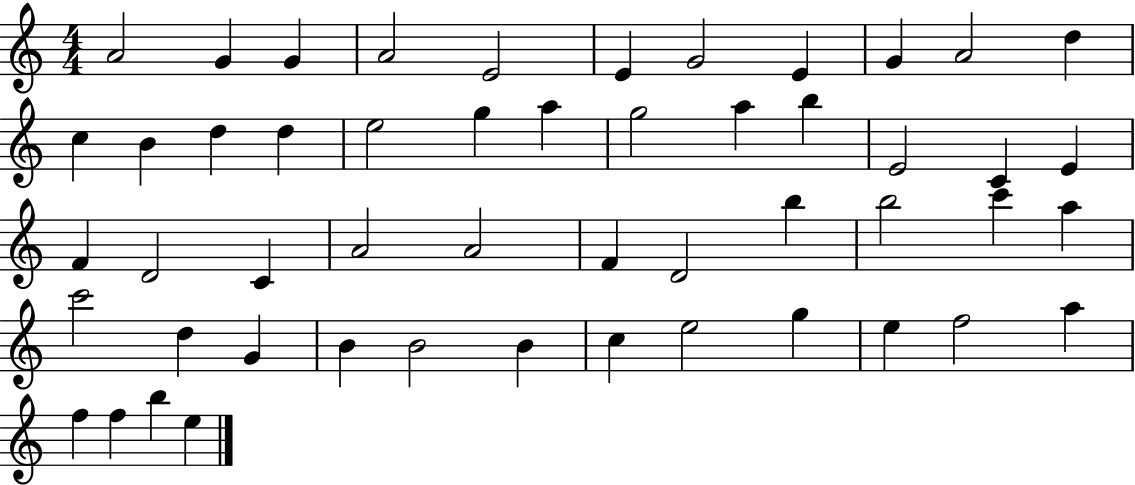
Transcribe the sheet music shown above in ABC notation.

X:1
T:
M:4/4
L:1/8
K:C
A4 G2 G2 | A4 E4 | E2 G4 E2 | G2 A4 d2 |
c2 B2 d2 d2 | e4 g2 a2 | g4 a2 b2 | E4 C2 E2 |
F2 D4 C2 | A4 A4 | F2 D4 b2 | b4 c'2 a2 |
c'4 d2 G2 | B2 B4 B2 | c2 e4 g2 | e2 f4 a2 |
f2 f2 b2 e2 |]